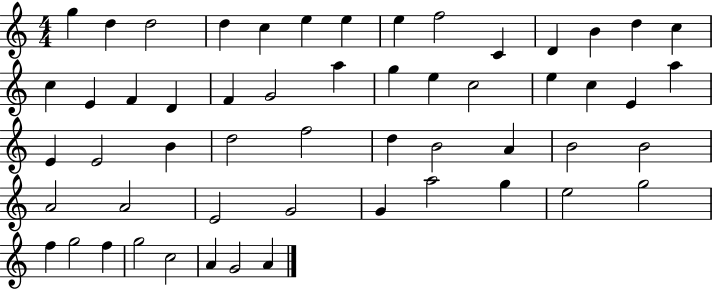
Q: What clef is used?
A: treble